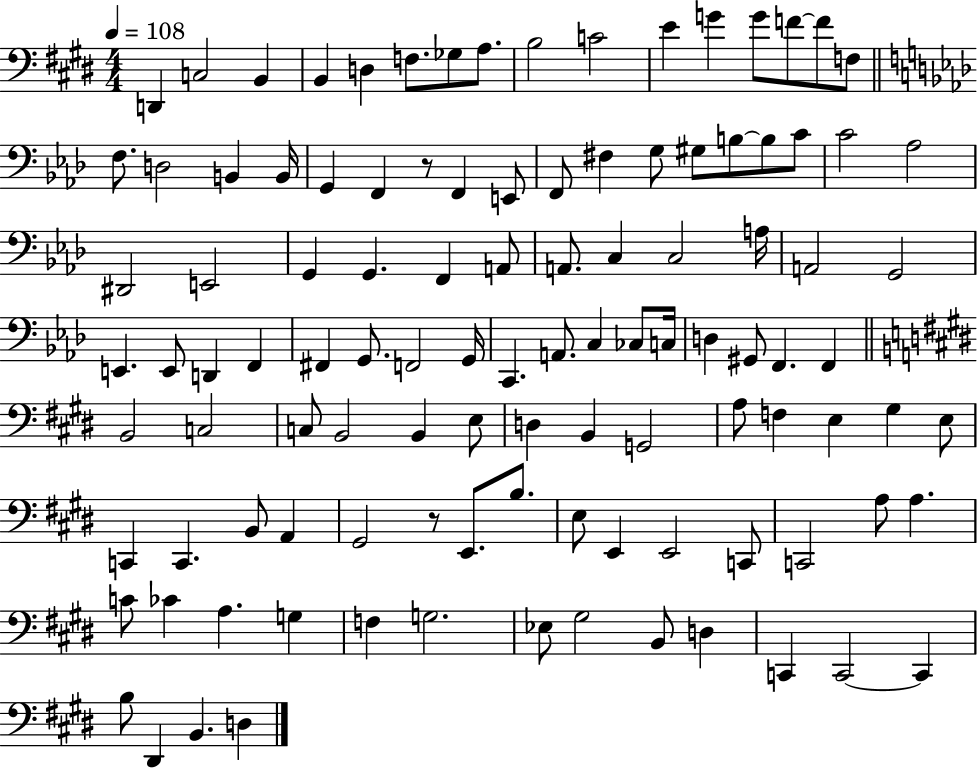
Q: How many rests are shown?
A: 2